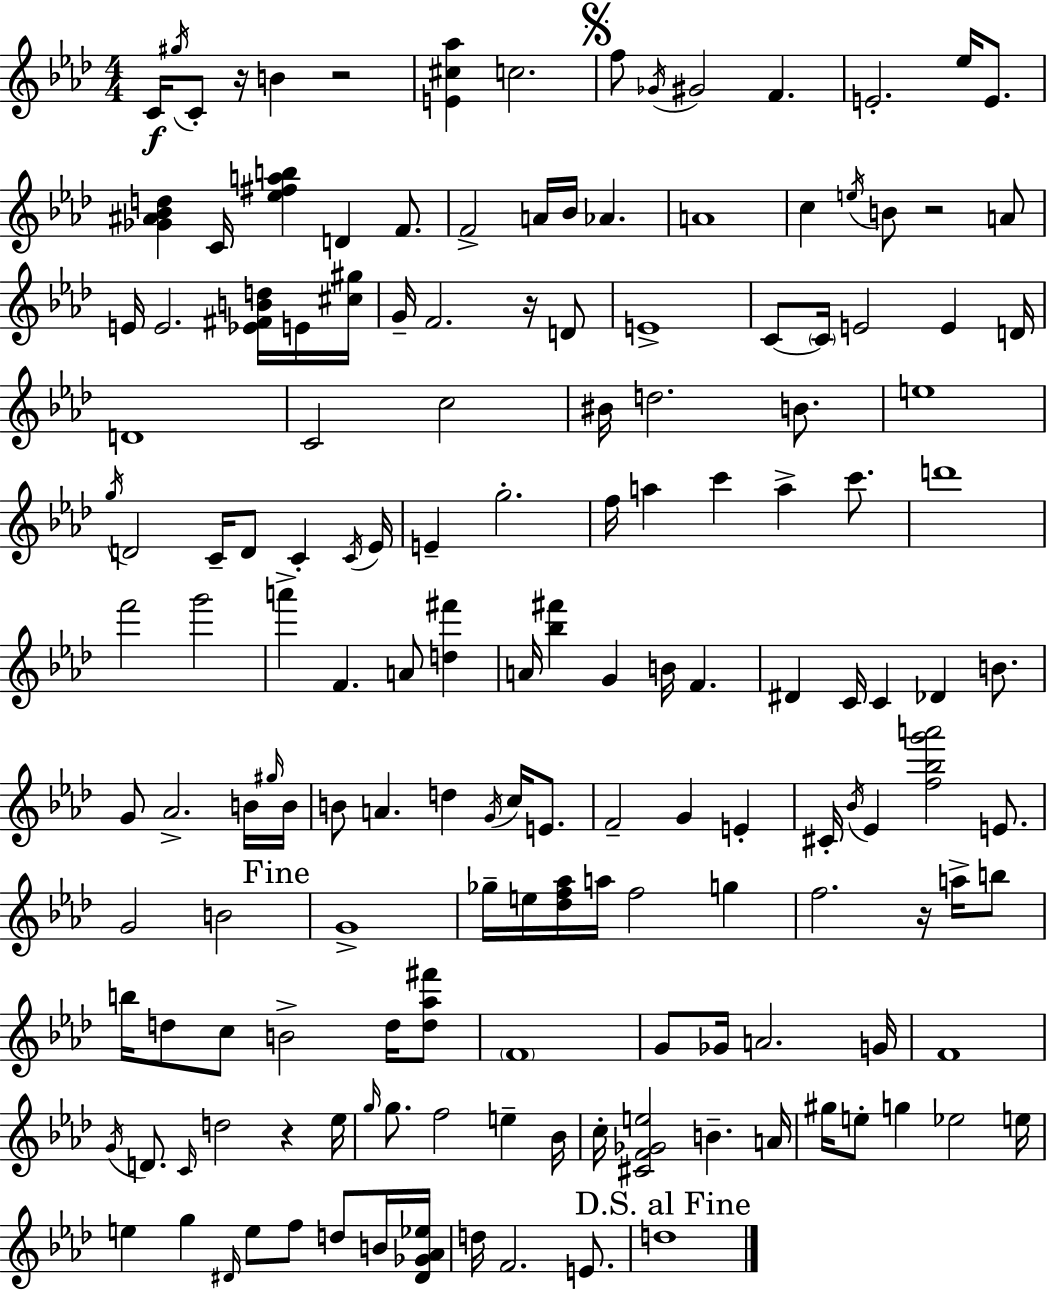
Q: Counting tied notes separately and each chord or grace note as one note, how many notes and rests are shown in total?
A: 159